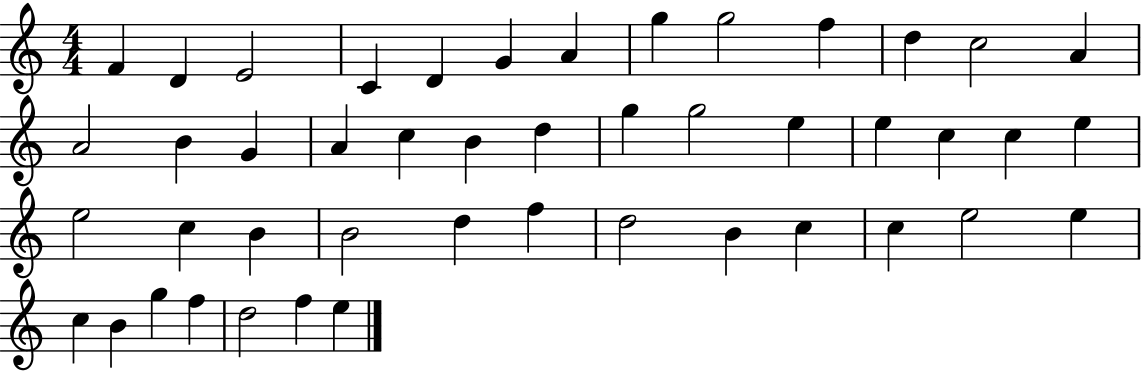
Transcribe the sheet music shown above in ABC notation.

X:1
T:
M:4/4
L:1/8
K:C
F2 D2 E4 | C2 D2 G2 A2 | g2 g4 f2 | d2 c4 A2 |
A4 B2 G2 | A2 c2 B2 d2 | g2 g4 e2 | e2 c2 c2 e2 |
e4 c2 B2 | B4 d2 f2 | d4 B2 c2 | c2 e4 e2 |
c2 B2 g2 f2 | d4 f2 e2 |]